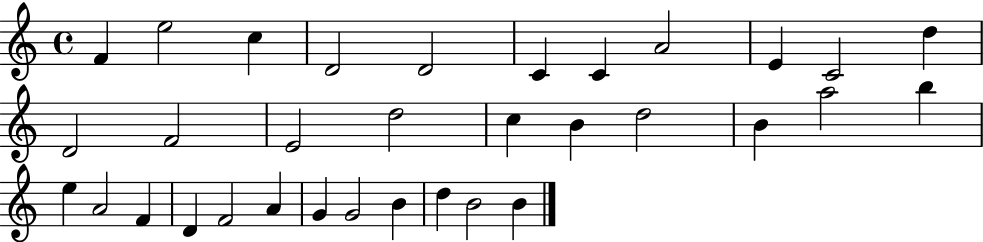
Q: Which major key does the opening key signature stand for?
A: C major